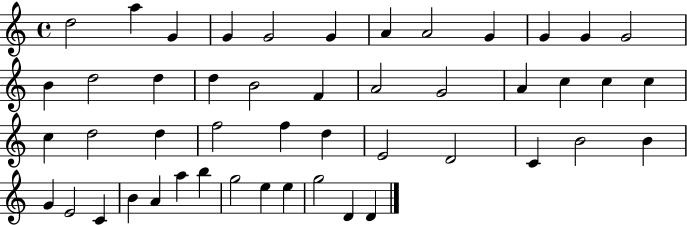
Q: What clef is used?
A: treble